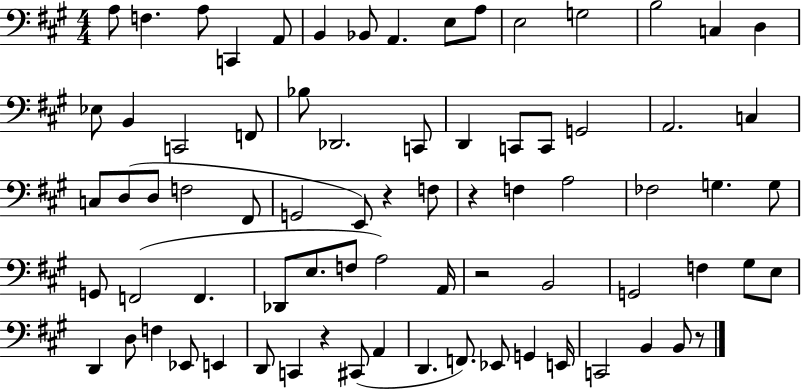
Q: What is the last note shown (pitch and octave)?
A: B2